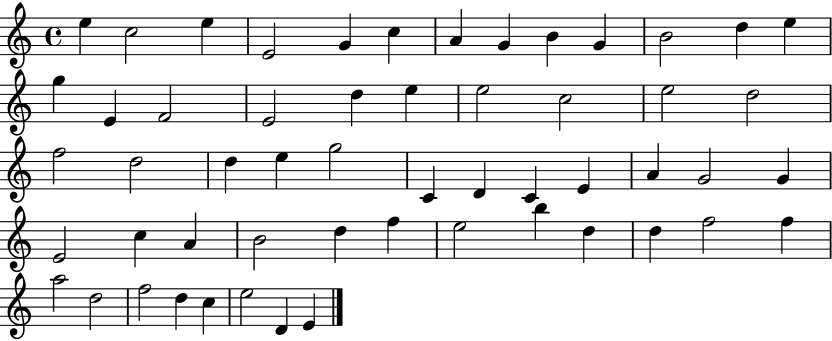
{
  \clef treble
  \time 4/4
  \defaultTimeSignature
  \key c \major
  e''4 c''2 e''4 | e'2 g'4 c''4 | a'4 g'4 b'4 g'4 | b'2 d''4 e''4 | \break g''4 e'4 f'2 | e'2 d''4 e''4 | e''2 c''2 | e''2 d''2 | \break f''2 d''2 | d''4 e''4 g''2 | c'4 d'4 c'4 e'4 | a'4 g'2 g'4 | \break e'2 c''4 a'4 | b'2 d''4 f''4 | e''2 b''4 d''4 | d''4 f''2 f''4 | \break a''2 d''2 | f''2 d''4 c''4 | e''2 d'4 e'4 | \bar "|."
}